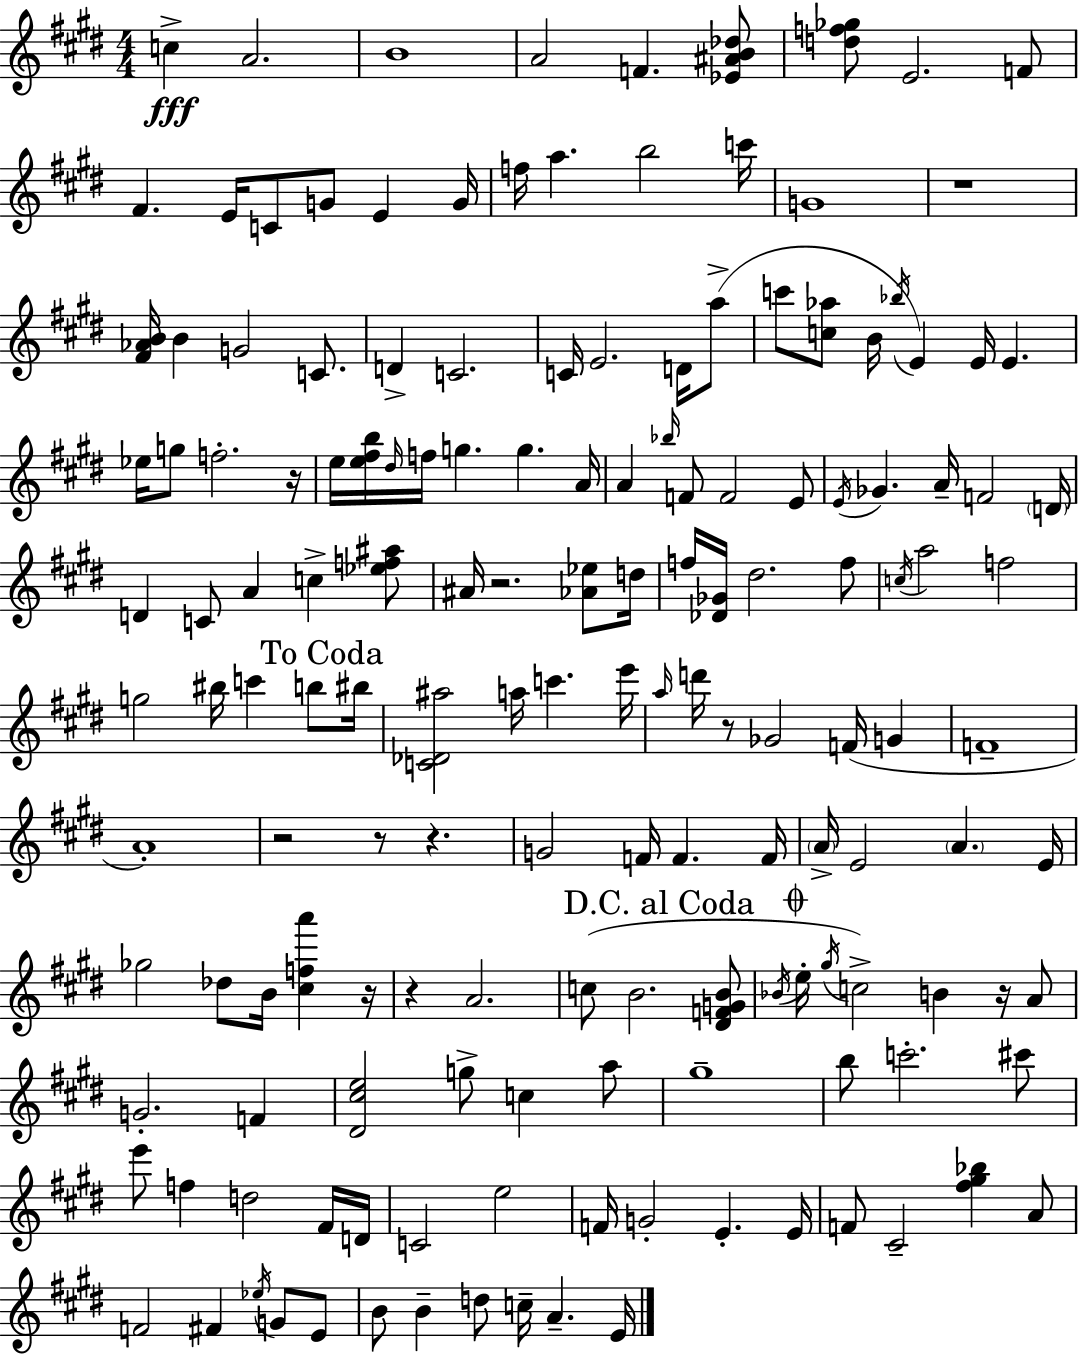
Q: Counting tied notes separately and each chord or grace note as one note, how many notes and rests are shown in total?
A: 156